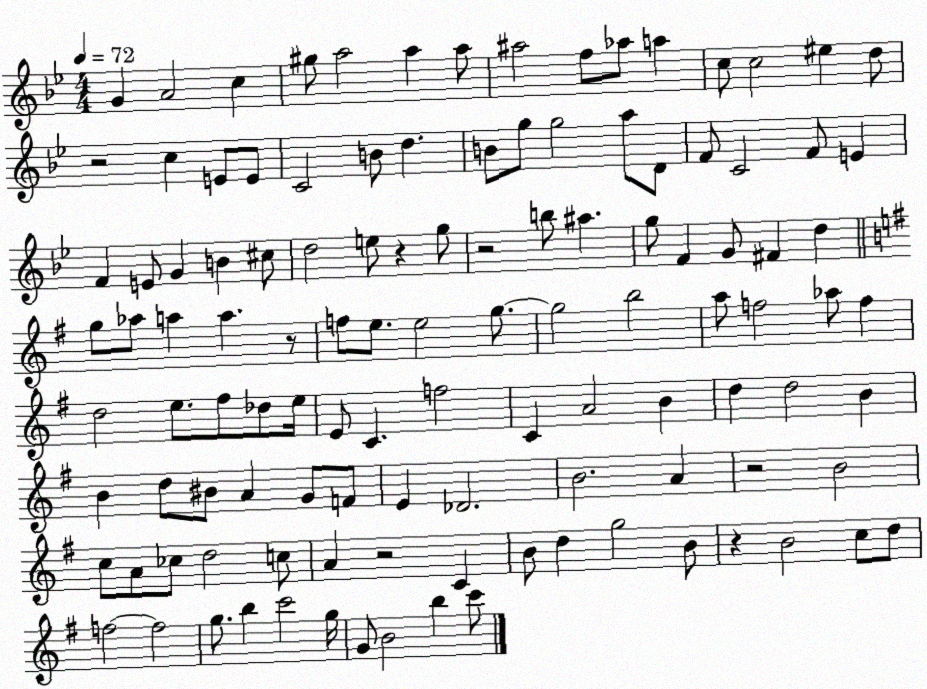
X:1
T:
M:4/4
L:1/8
Q:1/4=72
K:Bb
G2 A4 c2 | ^g a4 a2 a | ^a4 f _a =a2 | c c4 ^e2 d |
z4 c2 =E =E | C4 =B d3 | =B g g4 a D | F C4 F =E2 |
F2 =E G2 =B2 ^c | d4 =e z2 g | z4 =b ^a3 | g F2 G ^F2 d2 ||
K:G
g _a =a2 =a3 z | =f e3/2 e4 g3/2- | g4 b4 | a =f4 _a =f2 |
d4 e3/2 f _d e/2 | E C3 =f4 | C2 A4 B2 | d2 d4 B2 |
B2 d ^B A2 G =F | E2 _D6 | B6 A2 | z4 B4 |
c A _c d4 =c | A2 z4 C2 | B d2 g4 B | z2 B4 c d |
=f4- =f4 | g3/2 b2 c'4 g/2 | G B4 b2 c' |]